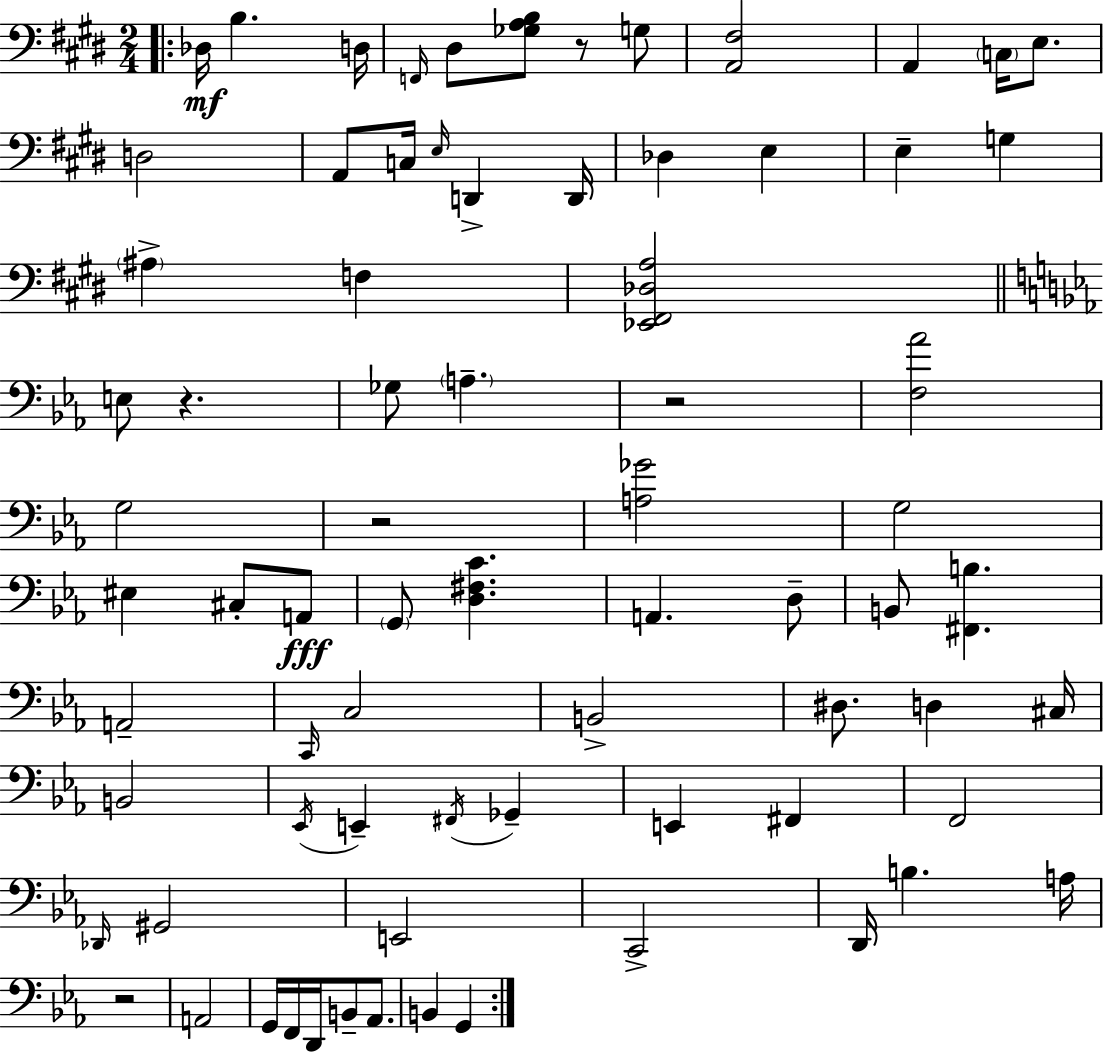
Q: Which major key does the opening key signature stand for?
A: E major